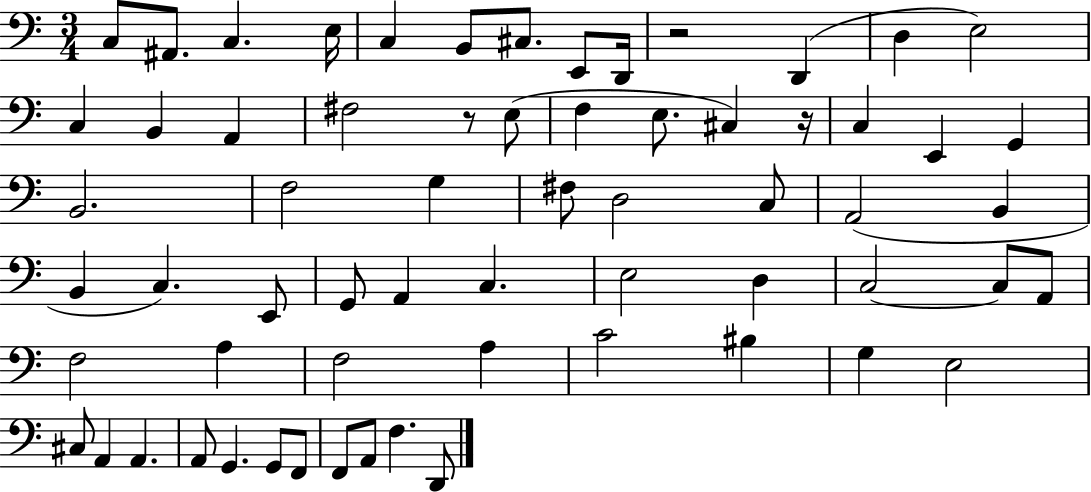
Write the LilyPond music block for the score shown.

{
  \clef bass
  \numericTimeSignature
  \time 3/4
  \key c \major
  c8 ais,8. c4. e16 | c4 b,8 cis8. e,8 d,16 | r2 d,4( | d4 e2) | \break c4 b,4 a,4 | fis2 r8 e8( | f4 e8. cis4) r16 | c4 e,4 g,4 | \break b,2. | f2 g4 | fis8 d2 c8 | a,2( b,4 | \break b,4 c4.) e,8 | g,8 a,4 c4. | e2 d4 | c2~ c8 a,8 | \break f2 a4 | f2 a4 | c'2 bis4 | g4 e2 | \break cis8 a,4 a,4. | a,8 g,4. g,8 f,8 | f,8 a,8 f4. d,8 | \bar "|."
}